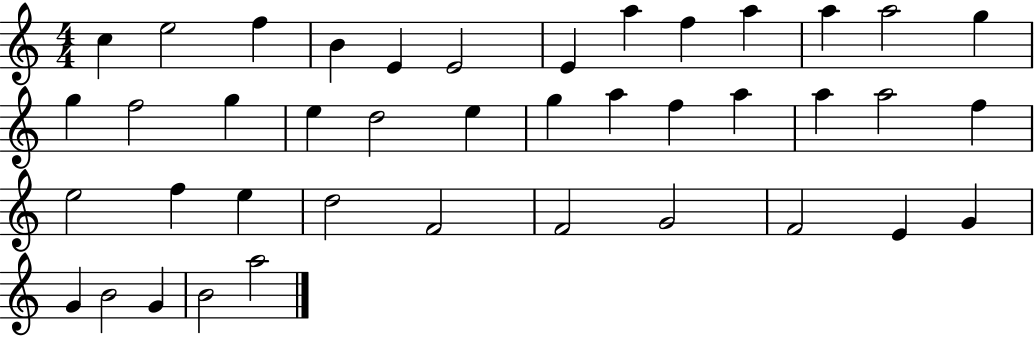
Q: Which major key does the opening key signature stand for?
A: C major